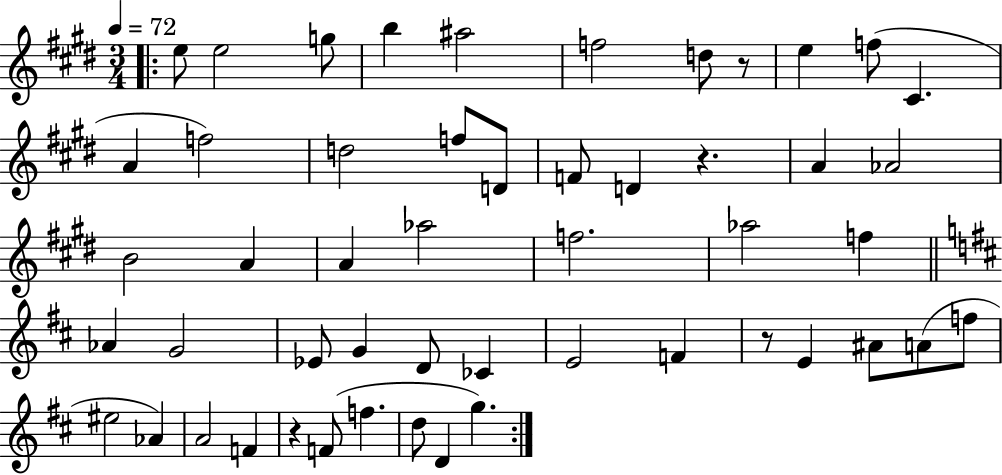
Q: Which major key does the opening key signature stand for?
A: E major